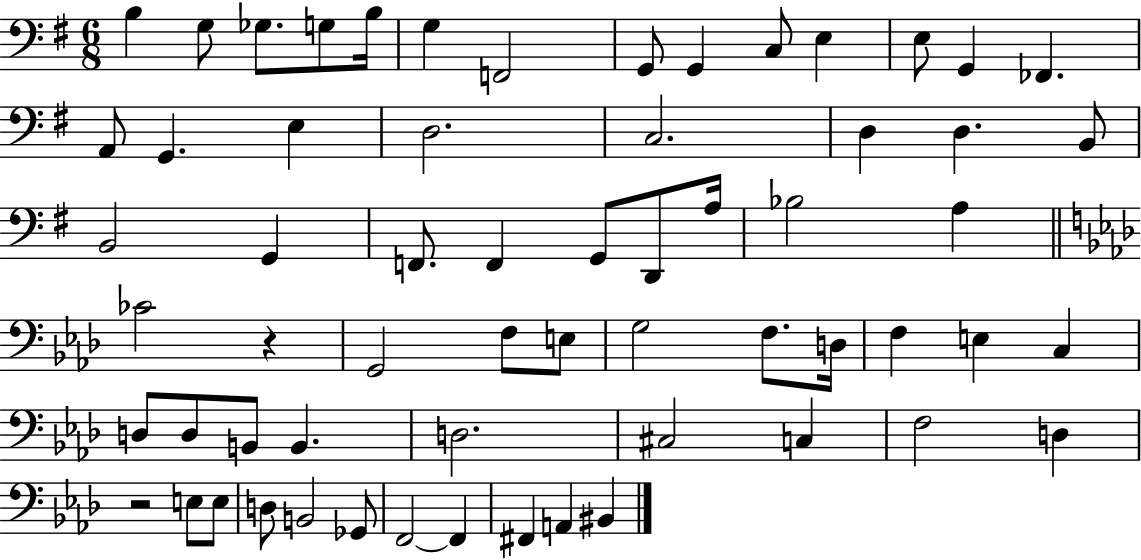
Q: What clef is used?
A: bass